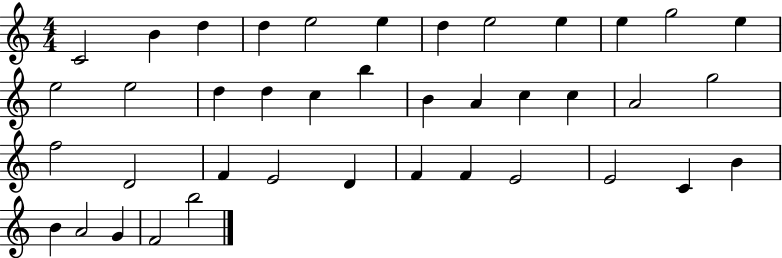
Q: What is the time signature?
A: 4/4